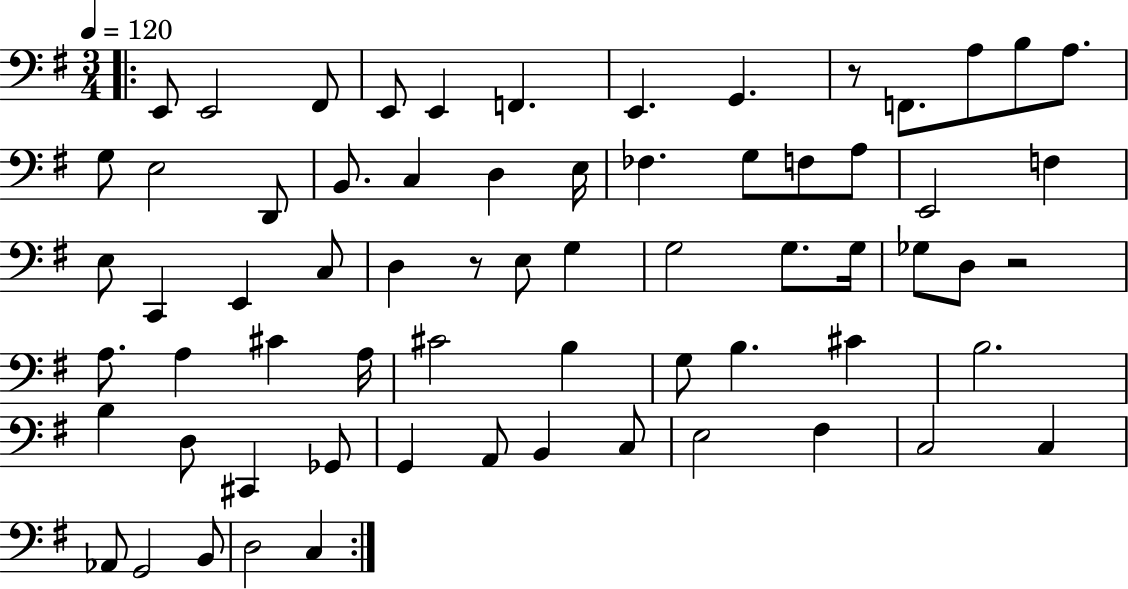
{
  \clef bass
  \numericTimeSignature
  \time 3/4
  \key g \major
  \tempo 4 = 120
  \repeat volta 2 { \bar ".|:" e,8 e,2 fis,8 | e,8 e,4 f,4. | e,4. g,4. | r8 f,8. a8 b8 a8. | \break g8 e2 d,8 | b,8. c4 d4 e16 | fes4. g8 f8 a8 | e,2 f4 | \break e8 c,4 e,4 c8 | d4 r8 e8 g4 | g2 g8. g16 | ges8 d8 r2 | \break a8. a4 cis'4 a16 | cis'2 b4 | g8 b4. cis'4 | b2. | \break b4 d8 cis,4 ges,8 | g,4 a,8 b,4 c8 | e2 fis4 | c2 c4 | \break aes,8 g,2 b,8 | d2 c4 | }
}